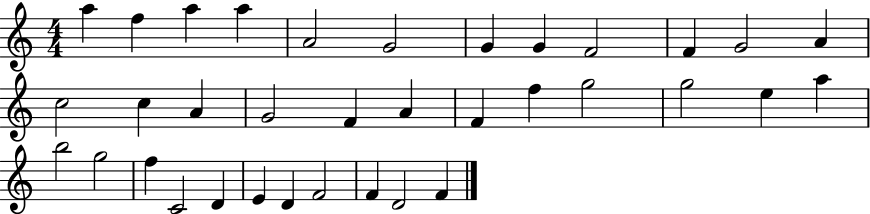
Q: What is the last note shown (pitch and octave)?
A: F4